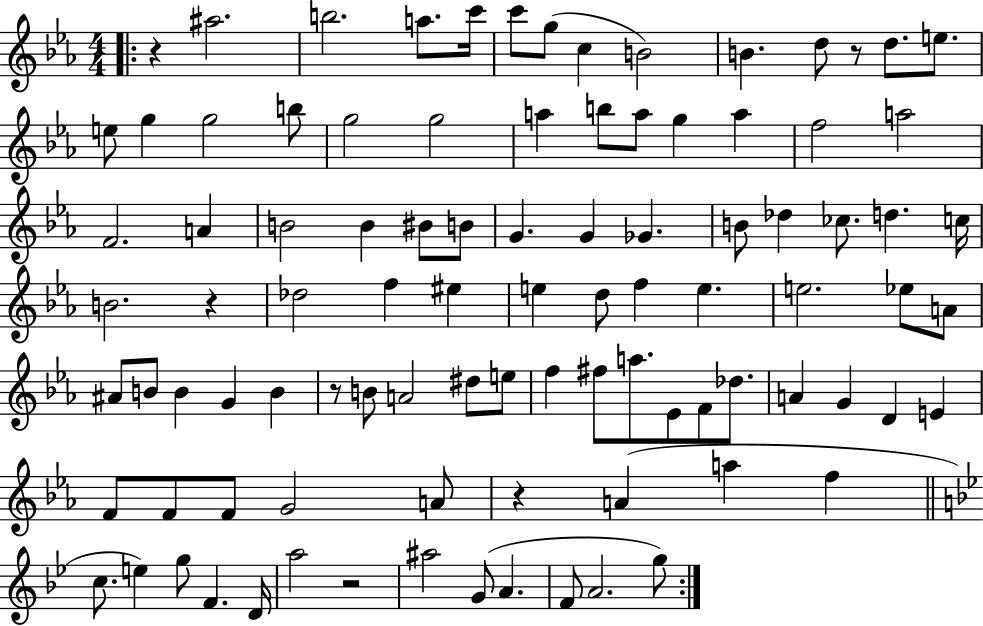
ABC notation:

X:1
T:
M:4/4
L:1/8
K:Eb
|: z2 ^a6 | =b6 =a3/2 c'/2 | c' (g c2 =B4) | =B3 d z d3/2 =e3/2 |
=e g2 g4 =b | g4 g4 | =a2 =b =a g2 =a2 | f4 =a4 |
F6 =A2 | =B4 =B2 ^B =B | G3 G2 _G3 | =B _d2 _c3/2 =d3 =c/2 |
=B6 z2 | _d4 f2 ^e2 | =e2 d f2 =e3 | =e6 _e =A |
^A =B =B2 G2 =B2 | z =B =A4 ^d =e | f2 ^f =a3/2 E =F _d3/2 | =A2 G2 D2 =E2 |
F F F G4 =A | z2 (=A2 =a2 f2 ||
K:Bb
c3/2 =e2) g F3 D/2 | a4 z4 | ^a4 (G =A3 | F A6 g) :|